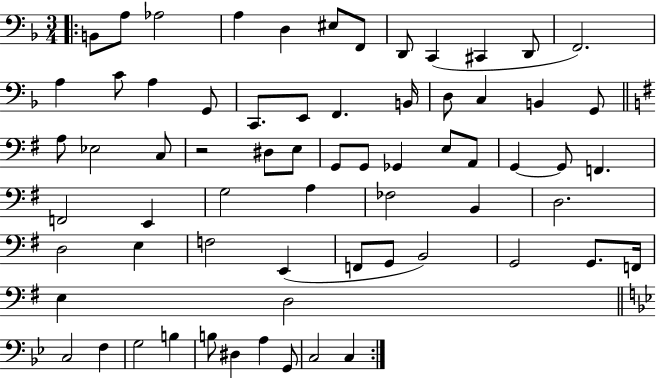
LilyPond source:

{
  \clef bass
  \numericTimeSignature
  \time 3/4
  \key f \major
  \repeat volta 2 { \bar ".|:" b,8 a8 aes2 | a4 d4 eis8 f,8 | d,8 c,4( cis,4 d,8 | f,2.) | \break a4 c'8 a4 g,8 | c,8. e,8 f,4. b,16 | d8 c4 b,4 g,8 | \bar "||" \break \key e \minor a8 ees2 c8 | r2 dis8 e8 | g,8 g,8 ges,4 e8 a,8 | g,4~ g,8 f,4. | \break f,2 e,4 | g2 a4 | fes2 b,4 | d2. | \break d2 e4 | f2 e,4( | f,8 g,8 b,2) | g,2 g,8. f,16 | \break e4 d2 | \bar "||" \break \key g \minor c2 f4 | g2 b4 | b8 dis4 a4 g,8 | c2 c4 | \break }
}